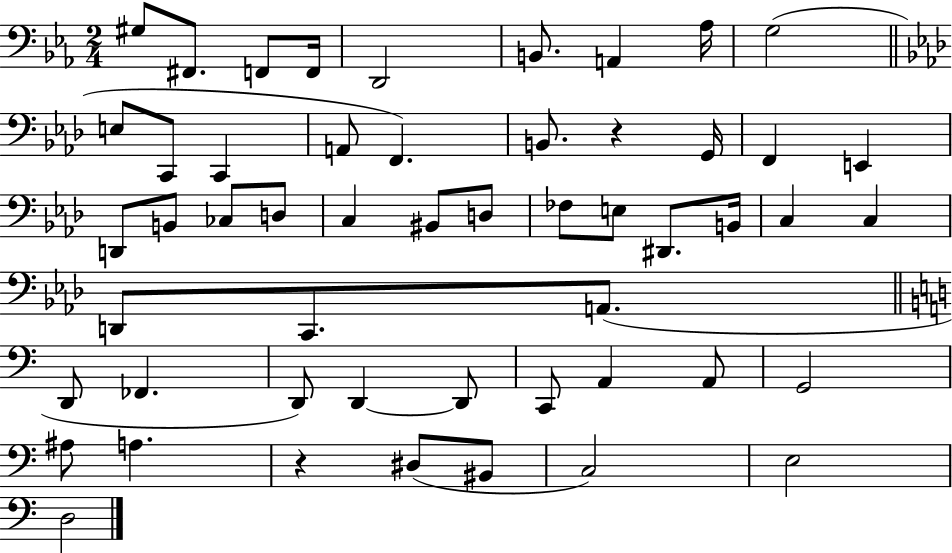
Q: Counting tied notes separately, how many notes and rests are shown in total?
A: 52